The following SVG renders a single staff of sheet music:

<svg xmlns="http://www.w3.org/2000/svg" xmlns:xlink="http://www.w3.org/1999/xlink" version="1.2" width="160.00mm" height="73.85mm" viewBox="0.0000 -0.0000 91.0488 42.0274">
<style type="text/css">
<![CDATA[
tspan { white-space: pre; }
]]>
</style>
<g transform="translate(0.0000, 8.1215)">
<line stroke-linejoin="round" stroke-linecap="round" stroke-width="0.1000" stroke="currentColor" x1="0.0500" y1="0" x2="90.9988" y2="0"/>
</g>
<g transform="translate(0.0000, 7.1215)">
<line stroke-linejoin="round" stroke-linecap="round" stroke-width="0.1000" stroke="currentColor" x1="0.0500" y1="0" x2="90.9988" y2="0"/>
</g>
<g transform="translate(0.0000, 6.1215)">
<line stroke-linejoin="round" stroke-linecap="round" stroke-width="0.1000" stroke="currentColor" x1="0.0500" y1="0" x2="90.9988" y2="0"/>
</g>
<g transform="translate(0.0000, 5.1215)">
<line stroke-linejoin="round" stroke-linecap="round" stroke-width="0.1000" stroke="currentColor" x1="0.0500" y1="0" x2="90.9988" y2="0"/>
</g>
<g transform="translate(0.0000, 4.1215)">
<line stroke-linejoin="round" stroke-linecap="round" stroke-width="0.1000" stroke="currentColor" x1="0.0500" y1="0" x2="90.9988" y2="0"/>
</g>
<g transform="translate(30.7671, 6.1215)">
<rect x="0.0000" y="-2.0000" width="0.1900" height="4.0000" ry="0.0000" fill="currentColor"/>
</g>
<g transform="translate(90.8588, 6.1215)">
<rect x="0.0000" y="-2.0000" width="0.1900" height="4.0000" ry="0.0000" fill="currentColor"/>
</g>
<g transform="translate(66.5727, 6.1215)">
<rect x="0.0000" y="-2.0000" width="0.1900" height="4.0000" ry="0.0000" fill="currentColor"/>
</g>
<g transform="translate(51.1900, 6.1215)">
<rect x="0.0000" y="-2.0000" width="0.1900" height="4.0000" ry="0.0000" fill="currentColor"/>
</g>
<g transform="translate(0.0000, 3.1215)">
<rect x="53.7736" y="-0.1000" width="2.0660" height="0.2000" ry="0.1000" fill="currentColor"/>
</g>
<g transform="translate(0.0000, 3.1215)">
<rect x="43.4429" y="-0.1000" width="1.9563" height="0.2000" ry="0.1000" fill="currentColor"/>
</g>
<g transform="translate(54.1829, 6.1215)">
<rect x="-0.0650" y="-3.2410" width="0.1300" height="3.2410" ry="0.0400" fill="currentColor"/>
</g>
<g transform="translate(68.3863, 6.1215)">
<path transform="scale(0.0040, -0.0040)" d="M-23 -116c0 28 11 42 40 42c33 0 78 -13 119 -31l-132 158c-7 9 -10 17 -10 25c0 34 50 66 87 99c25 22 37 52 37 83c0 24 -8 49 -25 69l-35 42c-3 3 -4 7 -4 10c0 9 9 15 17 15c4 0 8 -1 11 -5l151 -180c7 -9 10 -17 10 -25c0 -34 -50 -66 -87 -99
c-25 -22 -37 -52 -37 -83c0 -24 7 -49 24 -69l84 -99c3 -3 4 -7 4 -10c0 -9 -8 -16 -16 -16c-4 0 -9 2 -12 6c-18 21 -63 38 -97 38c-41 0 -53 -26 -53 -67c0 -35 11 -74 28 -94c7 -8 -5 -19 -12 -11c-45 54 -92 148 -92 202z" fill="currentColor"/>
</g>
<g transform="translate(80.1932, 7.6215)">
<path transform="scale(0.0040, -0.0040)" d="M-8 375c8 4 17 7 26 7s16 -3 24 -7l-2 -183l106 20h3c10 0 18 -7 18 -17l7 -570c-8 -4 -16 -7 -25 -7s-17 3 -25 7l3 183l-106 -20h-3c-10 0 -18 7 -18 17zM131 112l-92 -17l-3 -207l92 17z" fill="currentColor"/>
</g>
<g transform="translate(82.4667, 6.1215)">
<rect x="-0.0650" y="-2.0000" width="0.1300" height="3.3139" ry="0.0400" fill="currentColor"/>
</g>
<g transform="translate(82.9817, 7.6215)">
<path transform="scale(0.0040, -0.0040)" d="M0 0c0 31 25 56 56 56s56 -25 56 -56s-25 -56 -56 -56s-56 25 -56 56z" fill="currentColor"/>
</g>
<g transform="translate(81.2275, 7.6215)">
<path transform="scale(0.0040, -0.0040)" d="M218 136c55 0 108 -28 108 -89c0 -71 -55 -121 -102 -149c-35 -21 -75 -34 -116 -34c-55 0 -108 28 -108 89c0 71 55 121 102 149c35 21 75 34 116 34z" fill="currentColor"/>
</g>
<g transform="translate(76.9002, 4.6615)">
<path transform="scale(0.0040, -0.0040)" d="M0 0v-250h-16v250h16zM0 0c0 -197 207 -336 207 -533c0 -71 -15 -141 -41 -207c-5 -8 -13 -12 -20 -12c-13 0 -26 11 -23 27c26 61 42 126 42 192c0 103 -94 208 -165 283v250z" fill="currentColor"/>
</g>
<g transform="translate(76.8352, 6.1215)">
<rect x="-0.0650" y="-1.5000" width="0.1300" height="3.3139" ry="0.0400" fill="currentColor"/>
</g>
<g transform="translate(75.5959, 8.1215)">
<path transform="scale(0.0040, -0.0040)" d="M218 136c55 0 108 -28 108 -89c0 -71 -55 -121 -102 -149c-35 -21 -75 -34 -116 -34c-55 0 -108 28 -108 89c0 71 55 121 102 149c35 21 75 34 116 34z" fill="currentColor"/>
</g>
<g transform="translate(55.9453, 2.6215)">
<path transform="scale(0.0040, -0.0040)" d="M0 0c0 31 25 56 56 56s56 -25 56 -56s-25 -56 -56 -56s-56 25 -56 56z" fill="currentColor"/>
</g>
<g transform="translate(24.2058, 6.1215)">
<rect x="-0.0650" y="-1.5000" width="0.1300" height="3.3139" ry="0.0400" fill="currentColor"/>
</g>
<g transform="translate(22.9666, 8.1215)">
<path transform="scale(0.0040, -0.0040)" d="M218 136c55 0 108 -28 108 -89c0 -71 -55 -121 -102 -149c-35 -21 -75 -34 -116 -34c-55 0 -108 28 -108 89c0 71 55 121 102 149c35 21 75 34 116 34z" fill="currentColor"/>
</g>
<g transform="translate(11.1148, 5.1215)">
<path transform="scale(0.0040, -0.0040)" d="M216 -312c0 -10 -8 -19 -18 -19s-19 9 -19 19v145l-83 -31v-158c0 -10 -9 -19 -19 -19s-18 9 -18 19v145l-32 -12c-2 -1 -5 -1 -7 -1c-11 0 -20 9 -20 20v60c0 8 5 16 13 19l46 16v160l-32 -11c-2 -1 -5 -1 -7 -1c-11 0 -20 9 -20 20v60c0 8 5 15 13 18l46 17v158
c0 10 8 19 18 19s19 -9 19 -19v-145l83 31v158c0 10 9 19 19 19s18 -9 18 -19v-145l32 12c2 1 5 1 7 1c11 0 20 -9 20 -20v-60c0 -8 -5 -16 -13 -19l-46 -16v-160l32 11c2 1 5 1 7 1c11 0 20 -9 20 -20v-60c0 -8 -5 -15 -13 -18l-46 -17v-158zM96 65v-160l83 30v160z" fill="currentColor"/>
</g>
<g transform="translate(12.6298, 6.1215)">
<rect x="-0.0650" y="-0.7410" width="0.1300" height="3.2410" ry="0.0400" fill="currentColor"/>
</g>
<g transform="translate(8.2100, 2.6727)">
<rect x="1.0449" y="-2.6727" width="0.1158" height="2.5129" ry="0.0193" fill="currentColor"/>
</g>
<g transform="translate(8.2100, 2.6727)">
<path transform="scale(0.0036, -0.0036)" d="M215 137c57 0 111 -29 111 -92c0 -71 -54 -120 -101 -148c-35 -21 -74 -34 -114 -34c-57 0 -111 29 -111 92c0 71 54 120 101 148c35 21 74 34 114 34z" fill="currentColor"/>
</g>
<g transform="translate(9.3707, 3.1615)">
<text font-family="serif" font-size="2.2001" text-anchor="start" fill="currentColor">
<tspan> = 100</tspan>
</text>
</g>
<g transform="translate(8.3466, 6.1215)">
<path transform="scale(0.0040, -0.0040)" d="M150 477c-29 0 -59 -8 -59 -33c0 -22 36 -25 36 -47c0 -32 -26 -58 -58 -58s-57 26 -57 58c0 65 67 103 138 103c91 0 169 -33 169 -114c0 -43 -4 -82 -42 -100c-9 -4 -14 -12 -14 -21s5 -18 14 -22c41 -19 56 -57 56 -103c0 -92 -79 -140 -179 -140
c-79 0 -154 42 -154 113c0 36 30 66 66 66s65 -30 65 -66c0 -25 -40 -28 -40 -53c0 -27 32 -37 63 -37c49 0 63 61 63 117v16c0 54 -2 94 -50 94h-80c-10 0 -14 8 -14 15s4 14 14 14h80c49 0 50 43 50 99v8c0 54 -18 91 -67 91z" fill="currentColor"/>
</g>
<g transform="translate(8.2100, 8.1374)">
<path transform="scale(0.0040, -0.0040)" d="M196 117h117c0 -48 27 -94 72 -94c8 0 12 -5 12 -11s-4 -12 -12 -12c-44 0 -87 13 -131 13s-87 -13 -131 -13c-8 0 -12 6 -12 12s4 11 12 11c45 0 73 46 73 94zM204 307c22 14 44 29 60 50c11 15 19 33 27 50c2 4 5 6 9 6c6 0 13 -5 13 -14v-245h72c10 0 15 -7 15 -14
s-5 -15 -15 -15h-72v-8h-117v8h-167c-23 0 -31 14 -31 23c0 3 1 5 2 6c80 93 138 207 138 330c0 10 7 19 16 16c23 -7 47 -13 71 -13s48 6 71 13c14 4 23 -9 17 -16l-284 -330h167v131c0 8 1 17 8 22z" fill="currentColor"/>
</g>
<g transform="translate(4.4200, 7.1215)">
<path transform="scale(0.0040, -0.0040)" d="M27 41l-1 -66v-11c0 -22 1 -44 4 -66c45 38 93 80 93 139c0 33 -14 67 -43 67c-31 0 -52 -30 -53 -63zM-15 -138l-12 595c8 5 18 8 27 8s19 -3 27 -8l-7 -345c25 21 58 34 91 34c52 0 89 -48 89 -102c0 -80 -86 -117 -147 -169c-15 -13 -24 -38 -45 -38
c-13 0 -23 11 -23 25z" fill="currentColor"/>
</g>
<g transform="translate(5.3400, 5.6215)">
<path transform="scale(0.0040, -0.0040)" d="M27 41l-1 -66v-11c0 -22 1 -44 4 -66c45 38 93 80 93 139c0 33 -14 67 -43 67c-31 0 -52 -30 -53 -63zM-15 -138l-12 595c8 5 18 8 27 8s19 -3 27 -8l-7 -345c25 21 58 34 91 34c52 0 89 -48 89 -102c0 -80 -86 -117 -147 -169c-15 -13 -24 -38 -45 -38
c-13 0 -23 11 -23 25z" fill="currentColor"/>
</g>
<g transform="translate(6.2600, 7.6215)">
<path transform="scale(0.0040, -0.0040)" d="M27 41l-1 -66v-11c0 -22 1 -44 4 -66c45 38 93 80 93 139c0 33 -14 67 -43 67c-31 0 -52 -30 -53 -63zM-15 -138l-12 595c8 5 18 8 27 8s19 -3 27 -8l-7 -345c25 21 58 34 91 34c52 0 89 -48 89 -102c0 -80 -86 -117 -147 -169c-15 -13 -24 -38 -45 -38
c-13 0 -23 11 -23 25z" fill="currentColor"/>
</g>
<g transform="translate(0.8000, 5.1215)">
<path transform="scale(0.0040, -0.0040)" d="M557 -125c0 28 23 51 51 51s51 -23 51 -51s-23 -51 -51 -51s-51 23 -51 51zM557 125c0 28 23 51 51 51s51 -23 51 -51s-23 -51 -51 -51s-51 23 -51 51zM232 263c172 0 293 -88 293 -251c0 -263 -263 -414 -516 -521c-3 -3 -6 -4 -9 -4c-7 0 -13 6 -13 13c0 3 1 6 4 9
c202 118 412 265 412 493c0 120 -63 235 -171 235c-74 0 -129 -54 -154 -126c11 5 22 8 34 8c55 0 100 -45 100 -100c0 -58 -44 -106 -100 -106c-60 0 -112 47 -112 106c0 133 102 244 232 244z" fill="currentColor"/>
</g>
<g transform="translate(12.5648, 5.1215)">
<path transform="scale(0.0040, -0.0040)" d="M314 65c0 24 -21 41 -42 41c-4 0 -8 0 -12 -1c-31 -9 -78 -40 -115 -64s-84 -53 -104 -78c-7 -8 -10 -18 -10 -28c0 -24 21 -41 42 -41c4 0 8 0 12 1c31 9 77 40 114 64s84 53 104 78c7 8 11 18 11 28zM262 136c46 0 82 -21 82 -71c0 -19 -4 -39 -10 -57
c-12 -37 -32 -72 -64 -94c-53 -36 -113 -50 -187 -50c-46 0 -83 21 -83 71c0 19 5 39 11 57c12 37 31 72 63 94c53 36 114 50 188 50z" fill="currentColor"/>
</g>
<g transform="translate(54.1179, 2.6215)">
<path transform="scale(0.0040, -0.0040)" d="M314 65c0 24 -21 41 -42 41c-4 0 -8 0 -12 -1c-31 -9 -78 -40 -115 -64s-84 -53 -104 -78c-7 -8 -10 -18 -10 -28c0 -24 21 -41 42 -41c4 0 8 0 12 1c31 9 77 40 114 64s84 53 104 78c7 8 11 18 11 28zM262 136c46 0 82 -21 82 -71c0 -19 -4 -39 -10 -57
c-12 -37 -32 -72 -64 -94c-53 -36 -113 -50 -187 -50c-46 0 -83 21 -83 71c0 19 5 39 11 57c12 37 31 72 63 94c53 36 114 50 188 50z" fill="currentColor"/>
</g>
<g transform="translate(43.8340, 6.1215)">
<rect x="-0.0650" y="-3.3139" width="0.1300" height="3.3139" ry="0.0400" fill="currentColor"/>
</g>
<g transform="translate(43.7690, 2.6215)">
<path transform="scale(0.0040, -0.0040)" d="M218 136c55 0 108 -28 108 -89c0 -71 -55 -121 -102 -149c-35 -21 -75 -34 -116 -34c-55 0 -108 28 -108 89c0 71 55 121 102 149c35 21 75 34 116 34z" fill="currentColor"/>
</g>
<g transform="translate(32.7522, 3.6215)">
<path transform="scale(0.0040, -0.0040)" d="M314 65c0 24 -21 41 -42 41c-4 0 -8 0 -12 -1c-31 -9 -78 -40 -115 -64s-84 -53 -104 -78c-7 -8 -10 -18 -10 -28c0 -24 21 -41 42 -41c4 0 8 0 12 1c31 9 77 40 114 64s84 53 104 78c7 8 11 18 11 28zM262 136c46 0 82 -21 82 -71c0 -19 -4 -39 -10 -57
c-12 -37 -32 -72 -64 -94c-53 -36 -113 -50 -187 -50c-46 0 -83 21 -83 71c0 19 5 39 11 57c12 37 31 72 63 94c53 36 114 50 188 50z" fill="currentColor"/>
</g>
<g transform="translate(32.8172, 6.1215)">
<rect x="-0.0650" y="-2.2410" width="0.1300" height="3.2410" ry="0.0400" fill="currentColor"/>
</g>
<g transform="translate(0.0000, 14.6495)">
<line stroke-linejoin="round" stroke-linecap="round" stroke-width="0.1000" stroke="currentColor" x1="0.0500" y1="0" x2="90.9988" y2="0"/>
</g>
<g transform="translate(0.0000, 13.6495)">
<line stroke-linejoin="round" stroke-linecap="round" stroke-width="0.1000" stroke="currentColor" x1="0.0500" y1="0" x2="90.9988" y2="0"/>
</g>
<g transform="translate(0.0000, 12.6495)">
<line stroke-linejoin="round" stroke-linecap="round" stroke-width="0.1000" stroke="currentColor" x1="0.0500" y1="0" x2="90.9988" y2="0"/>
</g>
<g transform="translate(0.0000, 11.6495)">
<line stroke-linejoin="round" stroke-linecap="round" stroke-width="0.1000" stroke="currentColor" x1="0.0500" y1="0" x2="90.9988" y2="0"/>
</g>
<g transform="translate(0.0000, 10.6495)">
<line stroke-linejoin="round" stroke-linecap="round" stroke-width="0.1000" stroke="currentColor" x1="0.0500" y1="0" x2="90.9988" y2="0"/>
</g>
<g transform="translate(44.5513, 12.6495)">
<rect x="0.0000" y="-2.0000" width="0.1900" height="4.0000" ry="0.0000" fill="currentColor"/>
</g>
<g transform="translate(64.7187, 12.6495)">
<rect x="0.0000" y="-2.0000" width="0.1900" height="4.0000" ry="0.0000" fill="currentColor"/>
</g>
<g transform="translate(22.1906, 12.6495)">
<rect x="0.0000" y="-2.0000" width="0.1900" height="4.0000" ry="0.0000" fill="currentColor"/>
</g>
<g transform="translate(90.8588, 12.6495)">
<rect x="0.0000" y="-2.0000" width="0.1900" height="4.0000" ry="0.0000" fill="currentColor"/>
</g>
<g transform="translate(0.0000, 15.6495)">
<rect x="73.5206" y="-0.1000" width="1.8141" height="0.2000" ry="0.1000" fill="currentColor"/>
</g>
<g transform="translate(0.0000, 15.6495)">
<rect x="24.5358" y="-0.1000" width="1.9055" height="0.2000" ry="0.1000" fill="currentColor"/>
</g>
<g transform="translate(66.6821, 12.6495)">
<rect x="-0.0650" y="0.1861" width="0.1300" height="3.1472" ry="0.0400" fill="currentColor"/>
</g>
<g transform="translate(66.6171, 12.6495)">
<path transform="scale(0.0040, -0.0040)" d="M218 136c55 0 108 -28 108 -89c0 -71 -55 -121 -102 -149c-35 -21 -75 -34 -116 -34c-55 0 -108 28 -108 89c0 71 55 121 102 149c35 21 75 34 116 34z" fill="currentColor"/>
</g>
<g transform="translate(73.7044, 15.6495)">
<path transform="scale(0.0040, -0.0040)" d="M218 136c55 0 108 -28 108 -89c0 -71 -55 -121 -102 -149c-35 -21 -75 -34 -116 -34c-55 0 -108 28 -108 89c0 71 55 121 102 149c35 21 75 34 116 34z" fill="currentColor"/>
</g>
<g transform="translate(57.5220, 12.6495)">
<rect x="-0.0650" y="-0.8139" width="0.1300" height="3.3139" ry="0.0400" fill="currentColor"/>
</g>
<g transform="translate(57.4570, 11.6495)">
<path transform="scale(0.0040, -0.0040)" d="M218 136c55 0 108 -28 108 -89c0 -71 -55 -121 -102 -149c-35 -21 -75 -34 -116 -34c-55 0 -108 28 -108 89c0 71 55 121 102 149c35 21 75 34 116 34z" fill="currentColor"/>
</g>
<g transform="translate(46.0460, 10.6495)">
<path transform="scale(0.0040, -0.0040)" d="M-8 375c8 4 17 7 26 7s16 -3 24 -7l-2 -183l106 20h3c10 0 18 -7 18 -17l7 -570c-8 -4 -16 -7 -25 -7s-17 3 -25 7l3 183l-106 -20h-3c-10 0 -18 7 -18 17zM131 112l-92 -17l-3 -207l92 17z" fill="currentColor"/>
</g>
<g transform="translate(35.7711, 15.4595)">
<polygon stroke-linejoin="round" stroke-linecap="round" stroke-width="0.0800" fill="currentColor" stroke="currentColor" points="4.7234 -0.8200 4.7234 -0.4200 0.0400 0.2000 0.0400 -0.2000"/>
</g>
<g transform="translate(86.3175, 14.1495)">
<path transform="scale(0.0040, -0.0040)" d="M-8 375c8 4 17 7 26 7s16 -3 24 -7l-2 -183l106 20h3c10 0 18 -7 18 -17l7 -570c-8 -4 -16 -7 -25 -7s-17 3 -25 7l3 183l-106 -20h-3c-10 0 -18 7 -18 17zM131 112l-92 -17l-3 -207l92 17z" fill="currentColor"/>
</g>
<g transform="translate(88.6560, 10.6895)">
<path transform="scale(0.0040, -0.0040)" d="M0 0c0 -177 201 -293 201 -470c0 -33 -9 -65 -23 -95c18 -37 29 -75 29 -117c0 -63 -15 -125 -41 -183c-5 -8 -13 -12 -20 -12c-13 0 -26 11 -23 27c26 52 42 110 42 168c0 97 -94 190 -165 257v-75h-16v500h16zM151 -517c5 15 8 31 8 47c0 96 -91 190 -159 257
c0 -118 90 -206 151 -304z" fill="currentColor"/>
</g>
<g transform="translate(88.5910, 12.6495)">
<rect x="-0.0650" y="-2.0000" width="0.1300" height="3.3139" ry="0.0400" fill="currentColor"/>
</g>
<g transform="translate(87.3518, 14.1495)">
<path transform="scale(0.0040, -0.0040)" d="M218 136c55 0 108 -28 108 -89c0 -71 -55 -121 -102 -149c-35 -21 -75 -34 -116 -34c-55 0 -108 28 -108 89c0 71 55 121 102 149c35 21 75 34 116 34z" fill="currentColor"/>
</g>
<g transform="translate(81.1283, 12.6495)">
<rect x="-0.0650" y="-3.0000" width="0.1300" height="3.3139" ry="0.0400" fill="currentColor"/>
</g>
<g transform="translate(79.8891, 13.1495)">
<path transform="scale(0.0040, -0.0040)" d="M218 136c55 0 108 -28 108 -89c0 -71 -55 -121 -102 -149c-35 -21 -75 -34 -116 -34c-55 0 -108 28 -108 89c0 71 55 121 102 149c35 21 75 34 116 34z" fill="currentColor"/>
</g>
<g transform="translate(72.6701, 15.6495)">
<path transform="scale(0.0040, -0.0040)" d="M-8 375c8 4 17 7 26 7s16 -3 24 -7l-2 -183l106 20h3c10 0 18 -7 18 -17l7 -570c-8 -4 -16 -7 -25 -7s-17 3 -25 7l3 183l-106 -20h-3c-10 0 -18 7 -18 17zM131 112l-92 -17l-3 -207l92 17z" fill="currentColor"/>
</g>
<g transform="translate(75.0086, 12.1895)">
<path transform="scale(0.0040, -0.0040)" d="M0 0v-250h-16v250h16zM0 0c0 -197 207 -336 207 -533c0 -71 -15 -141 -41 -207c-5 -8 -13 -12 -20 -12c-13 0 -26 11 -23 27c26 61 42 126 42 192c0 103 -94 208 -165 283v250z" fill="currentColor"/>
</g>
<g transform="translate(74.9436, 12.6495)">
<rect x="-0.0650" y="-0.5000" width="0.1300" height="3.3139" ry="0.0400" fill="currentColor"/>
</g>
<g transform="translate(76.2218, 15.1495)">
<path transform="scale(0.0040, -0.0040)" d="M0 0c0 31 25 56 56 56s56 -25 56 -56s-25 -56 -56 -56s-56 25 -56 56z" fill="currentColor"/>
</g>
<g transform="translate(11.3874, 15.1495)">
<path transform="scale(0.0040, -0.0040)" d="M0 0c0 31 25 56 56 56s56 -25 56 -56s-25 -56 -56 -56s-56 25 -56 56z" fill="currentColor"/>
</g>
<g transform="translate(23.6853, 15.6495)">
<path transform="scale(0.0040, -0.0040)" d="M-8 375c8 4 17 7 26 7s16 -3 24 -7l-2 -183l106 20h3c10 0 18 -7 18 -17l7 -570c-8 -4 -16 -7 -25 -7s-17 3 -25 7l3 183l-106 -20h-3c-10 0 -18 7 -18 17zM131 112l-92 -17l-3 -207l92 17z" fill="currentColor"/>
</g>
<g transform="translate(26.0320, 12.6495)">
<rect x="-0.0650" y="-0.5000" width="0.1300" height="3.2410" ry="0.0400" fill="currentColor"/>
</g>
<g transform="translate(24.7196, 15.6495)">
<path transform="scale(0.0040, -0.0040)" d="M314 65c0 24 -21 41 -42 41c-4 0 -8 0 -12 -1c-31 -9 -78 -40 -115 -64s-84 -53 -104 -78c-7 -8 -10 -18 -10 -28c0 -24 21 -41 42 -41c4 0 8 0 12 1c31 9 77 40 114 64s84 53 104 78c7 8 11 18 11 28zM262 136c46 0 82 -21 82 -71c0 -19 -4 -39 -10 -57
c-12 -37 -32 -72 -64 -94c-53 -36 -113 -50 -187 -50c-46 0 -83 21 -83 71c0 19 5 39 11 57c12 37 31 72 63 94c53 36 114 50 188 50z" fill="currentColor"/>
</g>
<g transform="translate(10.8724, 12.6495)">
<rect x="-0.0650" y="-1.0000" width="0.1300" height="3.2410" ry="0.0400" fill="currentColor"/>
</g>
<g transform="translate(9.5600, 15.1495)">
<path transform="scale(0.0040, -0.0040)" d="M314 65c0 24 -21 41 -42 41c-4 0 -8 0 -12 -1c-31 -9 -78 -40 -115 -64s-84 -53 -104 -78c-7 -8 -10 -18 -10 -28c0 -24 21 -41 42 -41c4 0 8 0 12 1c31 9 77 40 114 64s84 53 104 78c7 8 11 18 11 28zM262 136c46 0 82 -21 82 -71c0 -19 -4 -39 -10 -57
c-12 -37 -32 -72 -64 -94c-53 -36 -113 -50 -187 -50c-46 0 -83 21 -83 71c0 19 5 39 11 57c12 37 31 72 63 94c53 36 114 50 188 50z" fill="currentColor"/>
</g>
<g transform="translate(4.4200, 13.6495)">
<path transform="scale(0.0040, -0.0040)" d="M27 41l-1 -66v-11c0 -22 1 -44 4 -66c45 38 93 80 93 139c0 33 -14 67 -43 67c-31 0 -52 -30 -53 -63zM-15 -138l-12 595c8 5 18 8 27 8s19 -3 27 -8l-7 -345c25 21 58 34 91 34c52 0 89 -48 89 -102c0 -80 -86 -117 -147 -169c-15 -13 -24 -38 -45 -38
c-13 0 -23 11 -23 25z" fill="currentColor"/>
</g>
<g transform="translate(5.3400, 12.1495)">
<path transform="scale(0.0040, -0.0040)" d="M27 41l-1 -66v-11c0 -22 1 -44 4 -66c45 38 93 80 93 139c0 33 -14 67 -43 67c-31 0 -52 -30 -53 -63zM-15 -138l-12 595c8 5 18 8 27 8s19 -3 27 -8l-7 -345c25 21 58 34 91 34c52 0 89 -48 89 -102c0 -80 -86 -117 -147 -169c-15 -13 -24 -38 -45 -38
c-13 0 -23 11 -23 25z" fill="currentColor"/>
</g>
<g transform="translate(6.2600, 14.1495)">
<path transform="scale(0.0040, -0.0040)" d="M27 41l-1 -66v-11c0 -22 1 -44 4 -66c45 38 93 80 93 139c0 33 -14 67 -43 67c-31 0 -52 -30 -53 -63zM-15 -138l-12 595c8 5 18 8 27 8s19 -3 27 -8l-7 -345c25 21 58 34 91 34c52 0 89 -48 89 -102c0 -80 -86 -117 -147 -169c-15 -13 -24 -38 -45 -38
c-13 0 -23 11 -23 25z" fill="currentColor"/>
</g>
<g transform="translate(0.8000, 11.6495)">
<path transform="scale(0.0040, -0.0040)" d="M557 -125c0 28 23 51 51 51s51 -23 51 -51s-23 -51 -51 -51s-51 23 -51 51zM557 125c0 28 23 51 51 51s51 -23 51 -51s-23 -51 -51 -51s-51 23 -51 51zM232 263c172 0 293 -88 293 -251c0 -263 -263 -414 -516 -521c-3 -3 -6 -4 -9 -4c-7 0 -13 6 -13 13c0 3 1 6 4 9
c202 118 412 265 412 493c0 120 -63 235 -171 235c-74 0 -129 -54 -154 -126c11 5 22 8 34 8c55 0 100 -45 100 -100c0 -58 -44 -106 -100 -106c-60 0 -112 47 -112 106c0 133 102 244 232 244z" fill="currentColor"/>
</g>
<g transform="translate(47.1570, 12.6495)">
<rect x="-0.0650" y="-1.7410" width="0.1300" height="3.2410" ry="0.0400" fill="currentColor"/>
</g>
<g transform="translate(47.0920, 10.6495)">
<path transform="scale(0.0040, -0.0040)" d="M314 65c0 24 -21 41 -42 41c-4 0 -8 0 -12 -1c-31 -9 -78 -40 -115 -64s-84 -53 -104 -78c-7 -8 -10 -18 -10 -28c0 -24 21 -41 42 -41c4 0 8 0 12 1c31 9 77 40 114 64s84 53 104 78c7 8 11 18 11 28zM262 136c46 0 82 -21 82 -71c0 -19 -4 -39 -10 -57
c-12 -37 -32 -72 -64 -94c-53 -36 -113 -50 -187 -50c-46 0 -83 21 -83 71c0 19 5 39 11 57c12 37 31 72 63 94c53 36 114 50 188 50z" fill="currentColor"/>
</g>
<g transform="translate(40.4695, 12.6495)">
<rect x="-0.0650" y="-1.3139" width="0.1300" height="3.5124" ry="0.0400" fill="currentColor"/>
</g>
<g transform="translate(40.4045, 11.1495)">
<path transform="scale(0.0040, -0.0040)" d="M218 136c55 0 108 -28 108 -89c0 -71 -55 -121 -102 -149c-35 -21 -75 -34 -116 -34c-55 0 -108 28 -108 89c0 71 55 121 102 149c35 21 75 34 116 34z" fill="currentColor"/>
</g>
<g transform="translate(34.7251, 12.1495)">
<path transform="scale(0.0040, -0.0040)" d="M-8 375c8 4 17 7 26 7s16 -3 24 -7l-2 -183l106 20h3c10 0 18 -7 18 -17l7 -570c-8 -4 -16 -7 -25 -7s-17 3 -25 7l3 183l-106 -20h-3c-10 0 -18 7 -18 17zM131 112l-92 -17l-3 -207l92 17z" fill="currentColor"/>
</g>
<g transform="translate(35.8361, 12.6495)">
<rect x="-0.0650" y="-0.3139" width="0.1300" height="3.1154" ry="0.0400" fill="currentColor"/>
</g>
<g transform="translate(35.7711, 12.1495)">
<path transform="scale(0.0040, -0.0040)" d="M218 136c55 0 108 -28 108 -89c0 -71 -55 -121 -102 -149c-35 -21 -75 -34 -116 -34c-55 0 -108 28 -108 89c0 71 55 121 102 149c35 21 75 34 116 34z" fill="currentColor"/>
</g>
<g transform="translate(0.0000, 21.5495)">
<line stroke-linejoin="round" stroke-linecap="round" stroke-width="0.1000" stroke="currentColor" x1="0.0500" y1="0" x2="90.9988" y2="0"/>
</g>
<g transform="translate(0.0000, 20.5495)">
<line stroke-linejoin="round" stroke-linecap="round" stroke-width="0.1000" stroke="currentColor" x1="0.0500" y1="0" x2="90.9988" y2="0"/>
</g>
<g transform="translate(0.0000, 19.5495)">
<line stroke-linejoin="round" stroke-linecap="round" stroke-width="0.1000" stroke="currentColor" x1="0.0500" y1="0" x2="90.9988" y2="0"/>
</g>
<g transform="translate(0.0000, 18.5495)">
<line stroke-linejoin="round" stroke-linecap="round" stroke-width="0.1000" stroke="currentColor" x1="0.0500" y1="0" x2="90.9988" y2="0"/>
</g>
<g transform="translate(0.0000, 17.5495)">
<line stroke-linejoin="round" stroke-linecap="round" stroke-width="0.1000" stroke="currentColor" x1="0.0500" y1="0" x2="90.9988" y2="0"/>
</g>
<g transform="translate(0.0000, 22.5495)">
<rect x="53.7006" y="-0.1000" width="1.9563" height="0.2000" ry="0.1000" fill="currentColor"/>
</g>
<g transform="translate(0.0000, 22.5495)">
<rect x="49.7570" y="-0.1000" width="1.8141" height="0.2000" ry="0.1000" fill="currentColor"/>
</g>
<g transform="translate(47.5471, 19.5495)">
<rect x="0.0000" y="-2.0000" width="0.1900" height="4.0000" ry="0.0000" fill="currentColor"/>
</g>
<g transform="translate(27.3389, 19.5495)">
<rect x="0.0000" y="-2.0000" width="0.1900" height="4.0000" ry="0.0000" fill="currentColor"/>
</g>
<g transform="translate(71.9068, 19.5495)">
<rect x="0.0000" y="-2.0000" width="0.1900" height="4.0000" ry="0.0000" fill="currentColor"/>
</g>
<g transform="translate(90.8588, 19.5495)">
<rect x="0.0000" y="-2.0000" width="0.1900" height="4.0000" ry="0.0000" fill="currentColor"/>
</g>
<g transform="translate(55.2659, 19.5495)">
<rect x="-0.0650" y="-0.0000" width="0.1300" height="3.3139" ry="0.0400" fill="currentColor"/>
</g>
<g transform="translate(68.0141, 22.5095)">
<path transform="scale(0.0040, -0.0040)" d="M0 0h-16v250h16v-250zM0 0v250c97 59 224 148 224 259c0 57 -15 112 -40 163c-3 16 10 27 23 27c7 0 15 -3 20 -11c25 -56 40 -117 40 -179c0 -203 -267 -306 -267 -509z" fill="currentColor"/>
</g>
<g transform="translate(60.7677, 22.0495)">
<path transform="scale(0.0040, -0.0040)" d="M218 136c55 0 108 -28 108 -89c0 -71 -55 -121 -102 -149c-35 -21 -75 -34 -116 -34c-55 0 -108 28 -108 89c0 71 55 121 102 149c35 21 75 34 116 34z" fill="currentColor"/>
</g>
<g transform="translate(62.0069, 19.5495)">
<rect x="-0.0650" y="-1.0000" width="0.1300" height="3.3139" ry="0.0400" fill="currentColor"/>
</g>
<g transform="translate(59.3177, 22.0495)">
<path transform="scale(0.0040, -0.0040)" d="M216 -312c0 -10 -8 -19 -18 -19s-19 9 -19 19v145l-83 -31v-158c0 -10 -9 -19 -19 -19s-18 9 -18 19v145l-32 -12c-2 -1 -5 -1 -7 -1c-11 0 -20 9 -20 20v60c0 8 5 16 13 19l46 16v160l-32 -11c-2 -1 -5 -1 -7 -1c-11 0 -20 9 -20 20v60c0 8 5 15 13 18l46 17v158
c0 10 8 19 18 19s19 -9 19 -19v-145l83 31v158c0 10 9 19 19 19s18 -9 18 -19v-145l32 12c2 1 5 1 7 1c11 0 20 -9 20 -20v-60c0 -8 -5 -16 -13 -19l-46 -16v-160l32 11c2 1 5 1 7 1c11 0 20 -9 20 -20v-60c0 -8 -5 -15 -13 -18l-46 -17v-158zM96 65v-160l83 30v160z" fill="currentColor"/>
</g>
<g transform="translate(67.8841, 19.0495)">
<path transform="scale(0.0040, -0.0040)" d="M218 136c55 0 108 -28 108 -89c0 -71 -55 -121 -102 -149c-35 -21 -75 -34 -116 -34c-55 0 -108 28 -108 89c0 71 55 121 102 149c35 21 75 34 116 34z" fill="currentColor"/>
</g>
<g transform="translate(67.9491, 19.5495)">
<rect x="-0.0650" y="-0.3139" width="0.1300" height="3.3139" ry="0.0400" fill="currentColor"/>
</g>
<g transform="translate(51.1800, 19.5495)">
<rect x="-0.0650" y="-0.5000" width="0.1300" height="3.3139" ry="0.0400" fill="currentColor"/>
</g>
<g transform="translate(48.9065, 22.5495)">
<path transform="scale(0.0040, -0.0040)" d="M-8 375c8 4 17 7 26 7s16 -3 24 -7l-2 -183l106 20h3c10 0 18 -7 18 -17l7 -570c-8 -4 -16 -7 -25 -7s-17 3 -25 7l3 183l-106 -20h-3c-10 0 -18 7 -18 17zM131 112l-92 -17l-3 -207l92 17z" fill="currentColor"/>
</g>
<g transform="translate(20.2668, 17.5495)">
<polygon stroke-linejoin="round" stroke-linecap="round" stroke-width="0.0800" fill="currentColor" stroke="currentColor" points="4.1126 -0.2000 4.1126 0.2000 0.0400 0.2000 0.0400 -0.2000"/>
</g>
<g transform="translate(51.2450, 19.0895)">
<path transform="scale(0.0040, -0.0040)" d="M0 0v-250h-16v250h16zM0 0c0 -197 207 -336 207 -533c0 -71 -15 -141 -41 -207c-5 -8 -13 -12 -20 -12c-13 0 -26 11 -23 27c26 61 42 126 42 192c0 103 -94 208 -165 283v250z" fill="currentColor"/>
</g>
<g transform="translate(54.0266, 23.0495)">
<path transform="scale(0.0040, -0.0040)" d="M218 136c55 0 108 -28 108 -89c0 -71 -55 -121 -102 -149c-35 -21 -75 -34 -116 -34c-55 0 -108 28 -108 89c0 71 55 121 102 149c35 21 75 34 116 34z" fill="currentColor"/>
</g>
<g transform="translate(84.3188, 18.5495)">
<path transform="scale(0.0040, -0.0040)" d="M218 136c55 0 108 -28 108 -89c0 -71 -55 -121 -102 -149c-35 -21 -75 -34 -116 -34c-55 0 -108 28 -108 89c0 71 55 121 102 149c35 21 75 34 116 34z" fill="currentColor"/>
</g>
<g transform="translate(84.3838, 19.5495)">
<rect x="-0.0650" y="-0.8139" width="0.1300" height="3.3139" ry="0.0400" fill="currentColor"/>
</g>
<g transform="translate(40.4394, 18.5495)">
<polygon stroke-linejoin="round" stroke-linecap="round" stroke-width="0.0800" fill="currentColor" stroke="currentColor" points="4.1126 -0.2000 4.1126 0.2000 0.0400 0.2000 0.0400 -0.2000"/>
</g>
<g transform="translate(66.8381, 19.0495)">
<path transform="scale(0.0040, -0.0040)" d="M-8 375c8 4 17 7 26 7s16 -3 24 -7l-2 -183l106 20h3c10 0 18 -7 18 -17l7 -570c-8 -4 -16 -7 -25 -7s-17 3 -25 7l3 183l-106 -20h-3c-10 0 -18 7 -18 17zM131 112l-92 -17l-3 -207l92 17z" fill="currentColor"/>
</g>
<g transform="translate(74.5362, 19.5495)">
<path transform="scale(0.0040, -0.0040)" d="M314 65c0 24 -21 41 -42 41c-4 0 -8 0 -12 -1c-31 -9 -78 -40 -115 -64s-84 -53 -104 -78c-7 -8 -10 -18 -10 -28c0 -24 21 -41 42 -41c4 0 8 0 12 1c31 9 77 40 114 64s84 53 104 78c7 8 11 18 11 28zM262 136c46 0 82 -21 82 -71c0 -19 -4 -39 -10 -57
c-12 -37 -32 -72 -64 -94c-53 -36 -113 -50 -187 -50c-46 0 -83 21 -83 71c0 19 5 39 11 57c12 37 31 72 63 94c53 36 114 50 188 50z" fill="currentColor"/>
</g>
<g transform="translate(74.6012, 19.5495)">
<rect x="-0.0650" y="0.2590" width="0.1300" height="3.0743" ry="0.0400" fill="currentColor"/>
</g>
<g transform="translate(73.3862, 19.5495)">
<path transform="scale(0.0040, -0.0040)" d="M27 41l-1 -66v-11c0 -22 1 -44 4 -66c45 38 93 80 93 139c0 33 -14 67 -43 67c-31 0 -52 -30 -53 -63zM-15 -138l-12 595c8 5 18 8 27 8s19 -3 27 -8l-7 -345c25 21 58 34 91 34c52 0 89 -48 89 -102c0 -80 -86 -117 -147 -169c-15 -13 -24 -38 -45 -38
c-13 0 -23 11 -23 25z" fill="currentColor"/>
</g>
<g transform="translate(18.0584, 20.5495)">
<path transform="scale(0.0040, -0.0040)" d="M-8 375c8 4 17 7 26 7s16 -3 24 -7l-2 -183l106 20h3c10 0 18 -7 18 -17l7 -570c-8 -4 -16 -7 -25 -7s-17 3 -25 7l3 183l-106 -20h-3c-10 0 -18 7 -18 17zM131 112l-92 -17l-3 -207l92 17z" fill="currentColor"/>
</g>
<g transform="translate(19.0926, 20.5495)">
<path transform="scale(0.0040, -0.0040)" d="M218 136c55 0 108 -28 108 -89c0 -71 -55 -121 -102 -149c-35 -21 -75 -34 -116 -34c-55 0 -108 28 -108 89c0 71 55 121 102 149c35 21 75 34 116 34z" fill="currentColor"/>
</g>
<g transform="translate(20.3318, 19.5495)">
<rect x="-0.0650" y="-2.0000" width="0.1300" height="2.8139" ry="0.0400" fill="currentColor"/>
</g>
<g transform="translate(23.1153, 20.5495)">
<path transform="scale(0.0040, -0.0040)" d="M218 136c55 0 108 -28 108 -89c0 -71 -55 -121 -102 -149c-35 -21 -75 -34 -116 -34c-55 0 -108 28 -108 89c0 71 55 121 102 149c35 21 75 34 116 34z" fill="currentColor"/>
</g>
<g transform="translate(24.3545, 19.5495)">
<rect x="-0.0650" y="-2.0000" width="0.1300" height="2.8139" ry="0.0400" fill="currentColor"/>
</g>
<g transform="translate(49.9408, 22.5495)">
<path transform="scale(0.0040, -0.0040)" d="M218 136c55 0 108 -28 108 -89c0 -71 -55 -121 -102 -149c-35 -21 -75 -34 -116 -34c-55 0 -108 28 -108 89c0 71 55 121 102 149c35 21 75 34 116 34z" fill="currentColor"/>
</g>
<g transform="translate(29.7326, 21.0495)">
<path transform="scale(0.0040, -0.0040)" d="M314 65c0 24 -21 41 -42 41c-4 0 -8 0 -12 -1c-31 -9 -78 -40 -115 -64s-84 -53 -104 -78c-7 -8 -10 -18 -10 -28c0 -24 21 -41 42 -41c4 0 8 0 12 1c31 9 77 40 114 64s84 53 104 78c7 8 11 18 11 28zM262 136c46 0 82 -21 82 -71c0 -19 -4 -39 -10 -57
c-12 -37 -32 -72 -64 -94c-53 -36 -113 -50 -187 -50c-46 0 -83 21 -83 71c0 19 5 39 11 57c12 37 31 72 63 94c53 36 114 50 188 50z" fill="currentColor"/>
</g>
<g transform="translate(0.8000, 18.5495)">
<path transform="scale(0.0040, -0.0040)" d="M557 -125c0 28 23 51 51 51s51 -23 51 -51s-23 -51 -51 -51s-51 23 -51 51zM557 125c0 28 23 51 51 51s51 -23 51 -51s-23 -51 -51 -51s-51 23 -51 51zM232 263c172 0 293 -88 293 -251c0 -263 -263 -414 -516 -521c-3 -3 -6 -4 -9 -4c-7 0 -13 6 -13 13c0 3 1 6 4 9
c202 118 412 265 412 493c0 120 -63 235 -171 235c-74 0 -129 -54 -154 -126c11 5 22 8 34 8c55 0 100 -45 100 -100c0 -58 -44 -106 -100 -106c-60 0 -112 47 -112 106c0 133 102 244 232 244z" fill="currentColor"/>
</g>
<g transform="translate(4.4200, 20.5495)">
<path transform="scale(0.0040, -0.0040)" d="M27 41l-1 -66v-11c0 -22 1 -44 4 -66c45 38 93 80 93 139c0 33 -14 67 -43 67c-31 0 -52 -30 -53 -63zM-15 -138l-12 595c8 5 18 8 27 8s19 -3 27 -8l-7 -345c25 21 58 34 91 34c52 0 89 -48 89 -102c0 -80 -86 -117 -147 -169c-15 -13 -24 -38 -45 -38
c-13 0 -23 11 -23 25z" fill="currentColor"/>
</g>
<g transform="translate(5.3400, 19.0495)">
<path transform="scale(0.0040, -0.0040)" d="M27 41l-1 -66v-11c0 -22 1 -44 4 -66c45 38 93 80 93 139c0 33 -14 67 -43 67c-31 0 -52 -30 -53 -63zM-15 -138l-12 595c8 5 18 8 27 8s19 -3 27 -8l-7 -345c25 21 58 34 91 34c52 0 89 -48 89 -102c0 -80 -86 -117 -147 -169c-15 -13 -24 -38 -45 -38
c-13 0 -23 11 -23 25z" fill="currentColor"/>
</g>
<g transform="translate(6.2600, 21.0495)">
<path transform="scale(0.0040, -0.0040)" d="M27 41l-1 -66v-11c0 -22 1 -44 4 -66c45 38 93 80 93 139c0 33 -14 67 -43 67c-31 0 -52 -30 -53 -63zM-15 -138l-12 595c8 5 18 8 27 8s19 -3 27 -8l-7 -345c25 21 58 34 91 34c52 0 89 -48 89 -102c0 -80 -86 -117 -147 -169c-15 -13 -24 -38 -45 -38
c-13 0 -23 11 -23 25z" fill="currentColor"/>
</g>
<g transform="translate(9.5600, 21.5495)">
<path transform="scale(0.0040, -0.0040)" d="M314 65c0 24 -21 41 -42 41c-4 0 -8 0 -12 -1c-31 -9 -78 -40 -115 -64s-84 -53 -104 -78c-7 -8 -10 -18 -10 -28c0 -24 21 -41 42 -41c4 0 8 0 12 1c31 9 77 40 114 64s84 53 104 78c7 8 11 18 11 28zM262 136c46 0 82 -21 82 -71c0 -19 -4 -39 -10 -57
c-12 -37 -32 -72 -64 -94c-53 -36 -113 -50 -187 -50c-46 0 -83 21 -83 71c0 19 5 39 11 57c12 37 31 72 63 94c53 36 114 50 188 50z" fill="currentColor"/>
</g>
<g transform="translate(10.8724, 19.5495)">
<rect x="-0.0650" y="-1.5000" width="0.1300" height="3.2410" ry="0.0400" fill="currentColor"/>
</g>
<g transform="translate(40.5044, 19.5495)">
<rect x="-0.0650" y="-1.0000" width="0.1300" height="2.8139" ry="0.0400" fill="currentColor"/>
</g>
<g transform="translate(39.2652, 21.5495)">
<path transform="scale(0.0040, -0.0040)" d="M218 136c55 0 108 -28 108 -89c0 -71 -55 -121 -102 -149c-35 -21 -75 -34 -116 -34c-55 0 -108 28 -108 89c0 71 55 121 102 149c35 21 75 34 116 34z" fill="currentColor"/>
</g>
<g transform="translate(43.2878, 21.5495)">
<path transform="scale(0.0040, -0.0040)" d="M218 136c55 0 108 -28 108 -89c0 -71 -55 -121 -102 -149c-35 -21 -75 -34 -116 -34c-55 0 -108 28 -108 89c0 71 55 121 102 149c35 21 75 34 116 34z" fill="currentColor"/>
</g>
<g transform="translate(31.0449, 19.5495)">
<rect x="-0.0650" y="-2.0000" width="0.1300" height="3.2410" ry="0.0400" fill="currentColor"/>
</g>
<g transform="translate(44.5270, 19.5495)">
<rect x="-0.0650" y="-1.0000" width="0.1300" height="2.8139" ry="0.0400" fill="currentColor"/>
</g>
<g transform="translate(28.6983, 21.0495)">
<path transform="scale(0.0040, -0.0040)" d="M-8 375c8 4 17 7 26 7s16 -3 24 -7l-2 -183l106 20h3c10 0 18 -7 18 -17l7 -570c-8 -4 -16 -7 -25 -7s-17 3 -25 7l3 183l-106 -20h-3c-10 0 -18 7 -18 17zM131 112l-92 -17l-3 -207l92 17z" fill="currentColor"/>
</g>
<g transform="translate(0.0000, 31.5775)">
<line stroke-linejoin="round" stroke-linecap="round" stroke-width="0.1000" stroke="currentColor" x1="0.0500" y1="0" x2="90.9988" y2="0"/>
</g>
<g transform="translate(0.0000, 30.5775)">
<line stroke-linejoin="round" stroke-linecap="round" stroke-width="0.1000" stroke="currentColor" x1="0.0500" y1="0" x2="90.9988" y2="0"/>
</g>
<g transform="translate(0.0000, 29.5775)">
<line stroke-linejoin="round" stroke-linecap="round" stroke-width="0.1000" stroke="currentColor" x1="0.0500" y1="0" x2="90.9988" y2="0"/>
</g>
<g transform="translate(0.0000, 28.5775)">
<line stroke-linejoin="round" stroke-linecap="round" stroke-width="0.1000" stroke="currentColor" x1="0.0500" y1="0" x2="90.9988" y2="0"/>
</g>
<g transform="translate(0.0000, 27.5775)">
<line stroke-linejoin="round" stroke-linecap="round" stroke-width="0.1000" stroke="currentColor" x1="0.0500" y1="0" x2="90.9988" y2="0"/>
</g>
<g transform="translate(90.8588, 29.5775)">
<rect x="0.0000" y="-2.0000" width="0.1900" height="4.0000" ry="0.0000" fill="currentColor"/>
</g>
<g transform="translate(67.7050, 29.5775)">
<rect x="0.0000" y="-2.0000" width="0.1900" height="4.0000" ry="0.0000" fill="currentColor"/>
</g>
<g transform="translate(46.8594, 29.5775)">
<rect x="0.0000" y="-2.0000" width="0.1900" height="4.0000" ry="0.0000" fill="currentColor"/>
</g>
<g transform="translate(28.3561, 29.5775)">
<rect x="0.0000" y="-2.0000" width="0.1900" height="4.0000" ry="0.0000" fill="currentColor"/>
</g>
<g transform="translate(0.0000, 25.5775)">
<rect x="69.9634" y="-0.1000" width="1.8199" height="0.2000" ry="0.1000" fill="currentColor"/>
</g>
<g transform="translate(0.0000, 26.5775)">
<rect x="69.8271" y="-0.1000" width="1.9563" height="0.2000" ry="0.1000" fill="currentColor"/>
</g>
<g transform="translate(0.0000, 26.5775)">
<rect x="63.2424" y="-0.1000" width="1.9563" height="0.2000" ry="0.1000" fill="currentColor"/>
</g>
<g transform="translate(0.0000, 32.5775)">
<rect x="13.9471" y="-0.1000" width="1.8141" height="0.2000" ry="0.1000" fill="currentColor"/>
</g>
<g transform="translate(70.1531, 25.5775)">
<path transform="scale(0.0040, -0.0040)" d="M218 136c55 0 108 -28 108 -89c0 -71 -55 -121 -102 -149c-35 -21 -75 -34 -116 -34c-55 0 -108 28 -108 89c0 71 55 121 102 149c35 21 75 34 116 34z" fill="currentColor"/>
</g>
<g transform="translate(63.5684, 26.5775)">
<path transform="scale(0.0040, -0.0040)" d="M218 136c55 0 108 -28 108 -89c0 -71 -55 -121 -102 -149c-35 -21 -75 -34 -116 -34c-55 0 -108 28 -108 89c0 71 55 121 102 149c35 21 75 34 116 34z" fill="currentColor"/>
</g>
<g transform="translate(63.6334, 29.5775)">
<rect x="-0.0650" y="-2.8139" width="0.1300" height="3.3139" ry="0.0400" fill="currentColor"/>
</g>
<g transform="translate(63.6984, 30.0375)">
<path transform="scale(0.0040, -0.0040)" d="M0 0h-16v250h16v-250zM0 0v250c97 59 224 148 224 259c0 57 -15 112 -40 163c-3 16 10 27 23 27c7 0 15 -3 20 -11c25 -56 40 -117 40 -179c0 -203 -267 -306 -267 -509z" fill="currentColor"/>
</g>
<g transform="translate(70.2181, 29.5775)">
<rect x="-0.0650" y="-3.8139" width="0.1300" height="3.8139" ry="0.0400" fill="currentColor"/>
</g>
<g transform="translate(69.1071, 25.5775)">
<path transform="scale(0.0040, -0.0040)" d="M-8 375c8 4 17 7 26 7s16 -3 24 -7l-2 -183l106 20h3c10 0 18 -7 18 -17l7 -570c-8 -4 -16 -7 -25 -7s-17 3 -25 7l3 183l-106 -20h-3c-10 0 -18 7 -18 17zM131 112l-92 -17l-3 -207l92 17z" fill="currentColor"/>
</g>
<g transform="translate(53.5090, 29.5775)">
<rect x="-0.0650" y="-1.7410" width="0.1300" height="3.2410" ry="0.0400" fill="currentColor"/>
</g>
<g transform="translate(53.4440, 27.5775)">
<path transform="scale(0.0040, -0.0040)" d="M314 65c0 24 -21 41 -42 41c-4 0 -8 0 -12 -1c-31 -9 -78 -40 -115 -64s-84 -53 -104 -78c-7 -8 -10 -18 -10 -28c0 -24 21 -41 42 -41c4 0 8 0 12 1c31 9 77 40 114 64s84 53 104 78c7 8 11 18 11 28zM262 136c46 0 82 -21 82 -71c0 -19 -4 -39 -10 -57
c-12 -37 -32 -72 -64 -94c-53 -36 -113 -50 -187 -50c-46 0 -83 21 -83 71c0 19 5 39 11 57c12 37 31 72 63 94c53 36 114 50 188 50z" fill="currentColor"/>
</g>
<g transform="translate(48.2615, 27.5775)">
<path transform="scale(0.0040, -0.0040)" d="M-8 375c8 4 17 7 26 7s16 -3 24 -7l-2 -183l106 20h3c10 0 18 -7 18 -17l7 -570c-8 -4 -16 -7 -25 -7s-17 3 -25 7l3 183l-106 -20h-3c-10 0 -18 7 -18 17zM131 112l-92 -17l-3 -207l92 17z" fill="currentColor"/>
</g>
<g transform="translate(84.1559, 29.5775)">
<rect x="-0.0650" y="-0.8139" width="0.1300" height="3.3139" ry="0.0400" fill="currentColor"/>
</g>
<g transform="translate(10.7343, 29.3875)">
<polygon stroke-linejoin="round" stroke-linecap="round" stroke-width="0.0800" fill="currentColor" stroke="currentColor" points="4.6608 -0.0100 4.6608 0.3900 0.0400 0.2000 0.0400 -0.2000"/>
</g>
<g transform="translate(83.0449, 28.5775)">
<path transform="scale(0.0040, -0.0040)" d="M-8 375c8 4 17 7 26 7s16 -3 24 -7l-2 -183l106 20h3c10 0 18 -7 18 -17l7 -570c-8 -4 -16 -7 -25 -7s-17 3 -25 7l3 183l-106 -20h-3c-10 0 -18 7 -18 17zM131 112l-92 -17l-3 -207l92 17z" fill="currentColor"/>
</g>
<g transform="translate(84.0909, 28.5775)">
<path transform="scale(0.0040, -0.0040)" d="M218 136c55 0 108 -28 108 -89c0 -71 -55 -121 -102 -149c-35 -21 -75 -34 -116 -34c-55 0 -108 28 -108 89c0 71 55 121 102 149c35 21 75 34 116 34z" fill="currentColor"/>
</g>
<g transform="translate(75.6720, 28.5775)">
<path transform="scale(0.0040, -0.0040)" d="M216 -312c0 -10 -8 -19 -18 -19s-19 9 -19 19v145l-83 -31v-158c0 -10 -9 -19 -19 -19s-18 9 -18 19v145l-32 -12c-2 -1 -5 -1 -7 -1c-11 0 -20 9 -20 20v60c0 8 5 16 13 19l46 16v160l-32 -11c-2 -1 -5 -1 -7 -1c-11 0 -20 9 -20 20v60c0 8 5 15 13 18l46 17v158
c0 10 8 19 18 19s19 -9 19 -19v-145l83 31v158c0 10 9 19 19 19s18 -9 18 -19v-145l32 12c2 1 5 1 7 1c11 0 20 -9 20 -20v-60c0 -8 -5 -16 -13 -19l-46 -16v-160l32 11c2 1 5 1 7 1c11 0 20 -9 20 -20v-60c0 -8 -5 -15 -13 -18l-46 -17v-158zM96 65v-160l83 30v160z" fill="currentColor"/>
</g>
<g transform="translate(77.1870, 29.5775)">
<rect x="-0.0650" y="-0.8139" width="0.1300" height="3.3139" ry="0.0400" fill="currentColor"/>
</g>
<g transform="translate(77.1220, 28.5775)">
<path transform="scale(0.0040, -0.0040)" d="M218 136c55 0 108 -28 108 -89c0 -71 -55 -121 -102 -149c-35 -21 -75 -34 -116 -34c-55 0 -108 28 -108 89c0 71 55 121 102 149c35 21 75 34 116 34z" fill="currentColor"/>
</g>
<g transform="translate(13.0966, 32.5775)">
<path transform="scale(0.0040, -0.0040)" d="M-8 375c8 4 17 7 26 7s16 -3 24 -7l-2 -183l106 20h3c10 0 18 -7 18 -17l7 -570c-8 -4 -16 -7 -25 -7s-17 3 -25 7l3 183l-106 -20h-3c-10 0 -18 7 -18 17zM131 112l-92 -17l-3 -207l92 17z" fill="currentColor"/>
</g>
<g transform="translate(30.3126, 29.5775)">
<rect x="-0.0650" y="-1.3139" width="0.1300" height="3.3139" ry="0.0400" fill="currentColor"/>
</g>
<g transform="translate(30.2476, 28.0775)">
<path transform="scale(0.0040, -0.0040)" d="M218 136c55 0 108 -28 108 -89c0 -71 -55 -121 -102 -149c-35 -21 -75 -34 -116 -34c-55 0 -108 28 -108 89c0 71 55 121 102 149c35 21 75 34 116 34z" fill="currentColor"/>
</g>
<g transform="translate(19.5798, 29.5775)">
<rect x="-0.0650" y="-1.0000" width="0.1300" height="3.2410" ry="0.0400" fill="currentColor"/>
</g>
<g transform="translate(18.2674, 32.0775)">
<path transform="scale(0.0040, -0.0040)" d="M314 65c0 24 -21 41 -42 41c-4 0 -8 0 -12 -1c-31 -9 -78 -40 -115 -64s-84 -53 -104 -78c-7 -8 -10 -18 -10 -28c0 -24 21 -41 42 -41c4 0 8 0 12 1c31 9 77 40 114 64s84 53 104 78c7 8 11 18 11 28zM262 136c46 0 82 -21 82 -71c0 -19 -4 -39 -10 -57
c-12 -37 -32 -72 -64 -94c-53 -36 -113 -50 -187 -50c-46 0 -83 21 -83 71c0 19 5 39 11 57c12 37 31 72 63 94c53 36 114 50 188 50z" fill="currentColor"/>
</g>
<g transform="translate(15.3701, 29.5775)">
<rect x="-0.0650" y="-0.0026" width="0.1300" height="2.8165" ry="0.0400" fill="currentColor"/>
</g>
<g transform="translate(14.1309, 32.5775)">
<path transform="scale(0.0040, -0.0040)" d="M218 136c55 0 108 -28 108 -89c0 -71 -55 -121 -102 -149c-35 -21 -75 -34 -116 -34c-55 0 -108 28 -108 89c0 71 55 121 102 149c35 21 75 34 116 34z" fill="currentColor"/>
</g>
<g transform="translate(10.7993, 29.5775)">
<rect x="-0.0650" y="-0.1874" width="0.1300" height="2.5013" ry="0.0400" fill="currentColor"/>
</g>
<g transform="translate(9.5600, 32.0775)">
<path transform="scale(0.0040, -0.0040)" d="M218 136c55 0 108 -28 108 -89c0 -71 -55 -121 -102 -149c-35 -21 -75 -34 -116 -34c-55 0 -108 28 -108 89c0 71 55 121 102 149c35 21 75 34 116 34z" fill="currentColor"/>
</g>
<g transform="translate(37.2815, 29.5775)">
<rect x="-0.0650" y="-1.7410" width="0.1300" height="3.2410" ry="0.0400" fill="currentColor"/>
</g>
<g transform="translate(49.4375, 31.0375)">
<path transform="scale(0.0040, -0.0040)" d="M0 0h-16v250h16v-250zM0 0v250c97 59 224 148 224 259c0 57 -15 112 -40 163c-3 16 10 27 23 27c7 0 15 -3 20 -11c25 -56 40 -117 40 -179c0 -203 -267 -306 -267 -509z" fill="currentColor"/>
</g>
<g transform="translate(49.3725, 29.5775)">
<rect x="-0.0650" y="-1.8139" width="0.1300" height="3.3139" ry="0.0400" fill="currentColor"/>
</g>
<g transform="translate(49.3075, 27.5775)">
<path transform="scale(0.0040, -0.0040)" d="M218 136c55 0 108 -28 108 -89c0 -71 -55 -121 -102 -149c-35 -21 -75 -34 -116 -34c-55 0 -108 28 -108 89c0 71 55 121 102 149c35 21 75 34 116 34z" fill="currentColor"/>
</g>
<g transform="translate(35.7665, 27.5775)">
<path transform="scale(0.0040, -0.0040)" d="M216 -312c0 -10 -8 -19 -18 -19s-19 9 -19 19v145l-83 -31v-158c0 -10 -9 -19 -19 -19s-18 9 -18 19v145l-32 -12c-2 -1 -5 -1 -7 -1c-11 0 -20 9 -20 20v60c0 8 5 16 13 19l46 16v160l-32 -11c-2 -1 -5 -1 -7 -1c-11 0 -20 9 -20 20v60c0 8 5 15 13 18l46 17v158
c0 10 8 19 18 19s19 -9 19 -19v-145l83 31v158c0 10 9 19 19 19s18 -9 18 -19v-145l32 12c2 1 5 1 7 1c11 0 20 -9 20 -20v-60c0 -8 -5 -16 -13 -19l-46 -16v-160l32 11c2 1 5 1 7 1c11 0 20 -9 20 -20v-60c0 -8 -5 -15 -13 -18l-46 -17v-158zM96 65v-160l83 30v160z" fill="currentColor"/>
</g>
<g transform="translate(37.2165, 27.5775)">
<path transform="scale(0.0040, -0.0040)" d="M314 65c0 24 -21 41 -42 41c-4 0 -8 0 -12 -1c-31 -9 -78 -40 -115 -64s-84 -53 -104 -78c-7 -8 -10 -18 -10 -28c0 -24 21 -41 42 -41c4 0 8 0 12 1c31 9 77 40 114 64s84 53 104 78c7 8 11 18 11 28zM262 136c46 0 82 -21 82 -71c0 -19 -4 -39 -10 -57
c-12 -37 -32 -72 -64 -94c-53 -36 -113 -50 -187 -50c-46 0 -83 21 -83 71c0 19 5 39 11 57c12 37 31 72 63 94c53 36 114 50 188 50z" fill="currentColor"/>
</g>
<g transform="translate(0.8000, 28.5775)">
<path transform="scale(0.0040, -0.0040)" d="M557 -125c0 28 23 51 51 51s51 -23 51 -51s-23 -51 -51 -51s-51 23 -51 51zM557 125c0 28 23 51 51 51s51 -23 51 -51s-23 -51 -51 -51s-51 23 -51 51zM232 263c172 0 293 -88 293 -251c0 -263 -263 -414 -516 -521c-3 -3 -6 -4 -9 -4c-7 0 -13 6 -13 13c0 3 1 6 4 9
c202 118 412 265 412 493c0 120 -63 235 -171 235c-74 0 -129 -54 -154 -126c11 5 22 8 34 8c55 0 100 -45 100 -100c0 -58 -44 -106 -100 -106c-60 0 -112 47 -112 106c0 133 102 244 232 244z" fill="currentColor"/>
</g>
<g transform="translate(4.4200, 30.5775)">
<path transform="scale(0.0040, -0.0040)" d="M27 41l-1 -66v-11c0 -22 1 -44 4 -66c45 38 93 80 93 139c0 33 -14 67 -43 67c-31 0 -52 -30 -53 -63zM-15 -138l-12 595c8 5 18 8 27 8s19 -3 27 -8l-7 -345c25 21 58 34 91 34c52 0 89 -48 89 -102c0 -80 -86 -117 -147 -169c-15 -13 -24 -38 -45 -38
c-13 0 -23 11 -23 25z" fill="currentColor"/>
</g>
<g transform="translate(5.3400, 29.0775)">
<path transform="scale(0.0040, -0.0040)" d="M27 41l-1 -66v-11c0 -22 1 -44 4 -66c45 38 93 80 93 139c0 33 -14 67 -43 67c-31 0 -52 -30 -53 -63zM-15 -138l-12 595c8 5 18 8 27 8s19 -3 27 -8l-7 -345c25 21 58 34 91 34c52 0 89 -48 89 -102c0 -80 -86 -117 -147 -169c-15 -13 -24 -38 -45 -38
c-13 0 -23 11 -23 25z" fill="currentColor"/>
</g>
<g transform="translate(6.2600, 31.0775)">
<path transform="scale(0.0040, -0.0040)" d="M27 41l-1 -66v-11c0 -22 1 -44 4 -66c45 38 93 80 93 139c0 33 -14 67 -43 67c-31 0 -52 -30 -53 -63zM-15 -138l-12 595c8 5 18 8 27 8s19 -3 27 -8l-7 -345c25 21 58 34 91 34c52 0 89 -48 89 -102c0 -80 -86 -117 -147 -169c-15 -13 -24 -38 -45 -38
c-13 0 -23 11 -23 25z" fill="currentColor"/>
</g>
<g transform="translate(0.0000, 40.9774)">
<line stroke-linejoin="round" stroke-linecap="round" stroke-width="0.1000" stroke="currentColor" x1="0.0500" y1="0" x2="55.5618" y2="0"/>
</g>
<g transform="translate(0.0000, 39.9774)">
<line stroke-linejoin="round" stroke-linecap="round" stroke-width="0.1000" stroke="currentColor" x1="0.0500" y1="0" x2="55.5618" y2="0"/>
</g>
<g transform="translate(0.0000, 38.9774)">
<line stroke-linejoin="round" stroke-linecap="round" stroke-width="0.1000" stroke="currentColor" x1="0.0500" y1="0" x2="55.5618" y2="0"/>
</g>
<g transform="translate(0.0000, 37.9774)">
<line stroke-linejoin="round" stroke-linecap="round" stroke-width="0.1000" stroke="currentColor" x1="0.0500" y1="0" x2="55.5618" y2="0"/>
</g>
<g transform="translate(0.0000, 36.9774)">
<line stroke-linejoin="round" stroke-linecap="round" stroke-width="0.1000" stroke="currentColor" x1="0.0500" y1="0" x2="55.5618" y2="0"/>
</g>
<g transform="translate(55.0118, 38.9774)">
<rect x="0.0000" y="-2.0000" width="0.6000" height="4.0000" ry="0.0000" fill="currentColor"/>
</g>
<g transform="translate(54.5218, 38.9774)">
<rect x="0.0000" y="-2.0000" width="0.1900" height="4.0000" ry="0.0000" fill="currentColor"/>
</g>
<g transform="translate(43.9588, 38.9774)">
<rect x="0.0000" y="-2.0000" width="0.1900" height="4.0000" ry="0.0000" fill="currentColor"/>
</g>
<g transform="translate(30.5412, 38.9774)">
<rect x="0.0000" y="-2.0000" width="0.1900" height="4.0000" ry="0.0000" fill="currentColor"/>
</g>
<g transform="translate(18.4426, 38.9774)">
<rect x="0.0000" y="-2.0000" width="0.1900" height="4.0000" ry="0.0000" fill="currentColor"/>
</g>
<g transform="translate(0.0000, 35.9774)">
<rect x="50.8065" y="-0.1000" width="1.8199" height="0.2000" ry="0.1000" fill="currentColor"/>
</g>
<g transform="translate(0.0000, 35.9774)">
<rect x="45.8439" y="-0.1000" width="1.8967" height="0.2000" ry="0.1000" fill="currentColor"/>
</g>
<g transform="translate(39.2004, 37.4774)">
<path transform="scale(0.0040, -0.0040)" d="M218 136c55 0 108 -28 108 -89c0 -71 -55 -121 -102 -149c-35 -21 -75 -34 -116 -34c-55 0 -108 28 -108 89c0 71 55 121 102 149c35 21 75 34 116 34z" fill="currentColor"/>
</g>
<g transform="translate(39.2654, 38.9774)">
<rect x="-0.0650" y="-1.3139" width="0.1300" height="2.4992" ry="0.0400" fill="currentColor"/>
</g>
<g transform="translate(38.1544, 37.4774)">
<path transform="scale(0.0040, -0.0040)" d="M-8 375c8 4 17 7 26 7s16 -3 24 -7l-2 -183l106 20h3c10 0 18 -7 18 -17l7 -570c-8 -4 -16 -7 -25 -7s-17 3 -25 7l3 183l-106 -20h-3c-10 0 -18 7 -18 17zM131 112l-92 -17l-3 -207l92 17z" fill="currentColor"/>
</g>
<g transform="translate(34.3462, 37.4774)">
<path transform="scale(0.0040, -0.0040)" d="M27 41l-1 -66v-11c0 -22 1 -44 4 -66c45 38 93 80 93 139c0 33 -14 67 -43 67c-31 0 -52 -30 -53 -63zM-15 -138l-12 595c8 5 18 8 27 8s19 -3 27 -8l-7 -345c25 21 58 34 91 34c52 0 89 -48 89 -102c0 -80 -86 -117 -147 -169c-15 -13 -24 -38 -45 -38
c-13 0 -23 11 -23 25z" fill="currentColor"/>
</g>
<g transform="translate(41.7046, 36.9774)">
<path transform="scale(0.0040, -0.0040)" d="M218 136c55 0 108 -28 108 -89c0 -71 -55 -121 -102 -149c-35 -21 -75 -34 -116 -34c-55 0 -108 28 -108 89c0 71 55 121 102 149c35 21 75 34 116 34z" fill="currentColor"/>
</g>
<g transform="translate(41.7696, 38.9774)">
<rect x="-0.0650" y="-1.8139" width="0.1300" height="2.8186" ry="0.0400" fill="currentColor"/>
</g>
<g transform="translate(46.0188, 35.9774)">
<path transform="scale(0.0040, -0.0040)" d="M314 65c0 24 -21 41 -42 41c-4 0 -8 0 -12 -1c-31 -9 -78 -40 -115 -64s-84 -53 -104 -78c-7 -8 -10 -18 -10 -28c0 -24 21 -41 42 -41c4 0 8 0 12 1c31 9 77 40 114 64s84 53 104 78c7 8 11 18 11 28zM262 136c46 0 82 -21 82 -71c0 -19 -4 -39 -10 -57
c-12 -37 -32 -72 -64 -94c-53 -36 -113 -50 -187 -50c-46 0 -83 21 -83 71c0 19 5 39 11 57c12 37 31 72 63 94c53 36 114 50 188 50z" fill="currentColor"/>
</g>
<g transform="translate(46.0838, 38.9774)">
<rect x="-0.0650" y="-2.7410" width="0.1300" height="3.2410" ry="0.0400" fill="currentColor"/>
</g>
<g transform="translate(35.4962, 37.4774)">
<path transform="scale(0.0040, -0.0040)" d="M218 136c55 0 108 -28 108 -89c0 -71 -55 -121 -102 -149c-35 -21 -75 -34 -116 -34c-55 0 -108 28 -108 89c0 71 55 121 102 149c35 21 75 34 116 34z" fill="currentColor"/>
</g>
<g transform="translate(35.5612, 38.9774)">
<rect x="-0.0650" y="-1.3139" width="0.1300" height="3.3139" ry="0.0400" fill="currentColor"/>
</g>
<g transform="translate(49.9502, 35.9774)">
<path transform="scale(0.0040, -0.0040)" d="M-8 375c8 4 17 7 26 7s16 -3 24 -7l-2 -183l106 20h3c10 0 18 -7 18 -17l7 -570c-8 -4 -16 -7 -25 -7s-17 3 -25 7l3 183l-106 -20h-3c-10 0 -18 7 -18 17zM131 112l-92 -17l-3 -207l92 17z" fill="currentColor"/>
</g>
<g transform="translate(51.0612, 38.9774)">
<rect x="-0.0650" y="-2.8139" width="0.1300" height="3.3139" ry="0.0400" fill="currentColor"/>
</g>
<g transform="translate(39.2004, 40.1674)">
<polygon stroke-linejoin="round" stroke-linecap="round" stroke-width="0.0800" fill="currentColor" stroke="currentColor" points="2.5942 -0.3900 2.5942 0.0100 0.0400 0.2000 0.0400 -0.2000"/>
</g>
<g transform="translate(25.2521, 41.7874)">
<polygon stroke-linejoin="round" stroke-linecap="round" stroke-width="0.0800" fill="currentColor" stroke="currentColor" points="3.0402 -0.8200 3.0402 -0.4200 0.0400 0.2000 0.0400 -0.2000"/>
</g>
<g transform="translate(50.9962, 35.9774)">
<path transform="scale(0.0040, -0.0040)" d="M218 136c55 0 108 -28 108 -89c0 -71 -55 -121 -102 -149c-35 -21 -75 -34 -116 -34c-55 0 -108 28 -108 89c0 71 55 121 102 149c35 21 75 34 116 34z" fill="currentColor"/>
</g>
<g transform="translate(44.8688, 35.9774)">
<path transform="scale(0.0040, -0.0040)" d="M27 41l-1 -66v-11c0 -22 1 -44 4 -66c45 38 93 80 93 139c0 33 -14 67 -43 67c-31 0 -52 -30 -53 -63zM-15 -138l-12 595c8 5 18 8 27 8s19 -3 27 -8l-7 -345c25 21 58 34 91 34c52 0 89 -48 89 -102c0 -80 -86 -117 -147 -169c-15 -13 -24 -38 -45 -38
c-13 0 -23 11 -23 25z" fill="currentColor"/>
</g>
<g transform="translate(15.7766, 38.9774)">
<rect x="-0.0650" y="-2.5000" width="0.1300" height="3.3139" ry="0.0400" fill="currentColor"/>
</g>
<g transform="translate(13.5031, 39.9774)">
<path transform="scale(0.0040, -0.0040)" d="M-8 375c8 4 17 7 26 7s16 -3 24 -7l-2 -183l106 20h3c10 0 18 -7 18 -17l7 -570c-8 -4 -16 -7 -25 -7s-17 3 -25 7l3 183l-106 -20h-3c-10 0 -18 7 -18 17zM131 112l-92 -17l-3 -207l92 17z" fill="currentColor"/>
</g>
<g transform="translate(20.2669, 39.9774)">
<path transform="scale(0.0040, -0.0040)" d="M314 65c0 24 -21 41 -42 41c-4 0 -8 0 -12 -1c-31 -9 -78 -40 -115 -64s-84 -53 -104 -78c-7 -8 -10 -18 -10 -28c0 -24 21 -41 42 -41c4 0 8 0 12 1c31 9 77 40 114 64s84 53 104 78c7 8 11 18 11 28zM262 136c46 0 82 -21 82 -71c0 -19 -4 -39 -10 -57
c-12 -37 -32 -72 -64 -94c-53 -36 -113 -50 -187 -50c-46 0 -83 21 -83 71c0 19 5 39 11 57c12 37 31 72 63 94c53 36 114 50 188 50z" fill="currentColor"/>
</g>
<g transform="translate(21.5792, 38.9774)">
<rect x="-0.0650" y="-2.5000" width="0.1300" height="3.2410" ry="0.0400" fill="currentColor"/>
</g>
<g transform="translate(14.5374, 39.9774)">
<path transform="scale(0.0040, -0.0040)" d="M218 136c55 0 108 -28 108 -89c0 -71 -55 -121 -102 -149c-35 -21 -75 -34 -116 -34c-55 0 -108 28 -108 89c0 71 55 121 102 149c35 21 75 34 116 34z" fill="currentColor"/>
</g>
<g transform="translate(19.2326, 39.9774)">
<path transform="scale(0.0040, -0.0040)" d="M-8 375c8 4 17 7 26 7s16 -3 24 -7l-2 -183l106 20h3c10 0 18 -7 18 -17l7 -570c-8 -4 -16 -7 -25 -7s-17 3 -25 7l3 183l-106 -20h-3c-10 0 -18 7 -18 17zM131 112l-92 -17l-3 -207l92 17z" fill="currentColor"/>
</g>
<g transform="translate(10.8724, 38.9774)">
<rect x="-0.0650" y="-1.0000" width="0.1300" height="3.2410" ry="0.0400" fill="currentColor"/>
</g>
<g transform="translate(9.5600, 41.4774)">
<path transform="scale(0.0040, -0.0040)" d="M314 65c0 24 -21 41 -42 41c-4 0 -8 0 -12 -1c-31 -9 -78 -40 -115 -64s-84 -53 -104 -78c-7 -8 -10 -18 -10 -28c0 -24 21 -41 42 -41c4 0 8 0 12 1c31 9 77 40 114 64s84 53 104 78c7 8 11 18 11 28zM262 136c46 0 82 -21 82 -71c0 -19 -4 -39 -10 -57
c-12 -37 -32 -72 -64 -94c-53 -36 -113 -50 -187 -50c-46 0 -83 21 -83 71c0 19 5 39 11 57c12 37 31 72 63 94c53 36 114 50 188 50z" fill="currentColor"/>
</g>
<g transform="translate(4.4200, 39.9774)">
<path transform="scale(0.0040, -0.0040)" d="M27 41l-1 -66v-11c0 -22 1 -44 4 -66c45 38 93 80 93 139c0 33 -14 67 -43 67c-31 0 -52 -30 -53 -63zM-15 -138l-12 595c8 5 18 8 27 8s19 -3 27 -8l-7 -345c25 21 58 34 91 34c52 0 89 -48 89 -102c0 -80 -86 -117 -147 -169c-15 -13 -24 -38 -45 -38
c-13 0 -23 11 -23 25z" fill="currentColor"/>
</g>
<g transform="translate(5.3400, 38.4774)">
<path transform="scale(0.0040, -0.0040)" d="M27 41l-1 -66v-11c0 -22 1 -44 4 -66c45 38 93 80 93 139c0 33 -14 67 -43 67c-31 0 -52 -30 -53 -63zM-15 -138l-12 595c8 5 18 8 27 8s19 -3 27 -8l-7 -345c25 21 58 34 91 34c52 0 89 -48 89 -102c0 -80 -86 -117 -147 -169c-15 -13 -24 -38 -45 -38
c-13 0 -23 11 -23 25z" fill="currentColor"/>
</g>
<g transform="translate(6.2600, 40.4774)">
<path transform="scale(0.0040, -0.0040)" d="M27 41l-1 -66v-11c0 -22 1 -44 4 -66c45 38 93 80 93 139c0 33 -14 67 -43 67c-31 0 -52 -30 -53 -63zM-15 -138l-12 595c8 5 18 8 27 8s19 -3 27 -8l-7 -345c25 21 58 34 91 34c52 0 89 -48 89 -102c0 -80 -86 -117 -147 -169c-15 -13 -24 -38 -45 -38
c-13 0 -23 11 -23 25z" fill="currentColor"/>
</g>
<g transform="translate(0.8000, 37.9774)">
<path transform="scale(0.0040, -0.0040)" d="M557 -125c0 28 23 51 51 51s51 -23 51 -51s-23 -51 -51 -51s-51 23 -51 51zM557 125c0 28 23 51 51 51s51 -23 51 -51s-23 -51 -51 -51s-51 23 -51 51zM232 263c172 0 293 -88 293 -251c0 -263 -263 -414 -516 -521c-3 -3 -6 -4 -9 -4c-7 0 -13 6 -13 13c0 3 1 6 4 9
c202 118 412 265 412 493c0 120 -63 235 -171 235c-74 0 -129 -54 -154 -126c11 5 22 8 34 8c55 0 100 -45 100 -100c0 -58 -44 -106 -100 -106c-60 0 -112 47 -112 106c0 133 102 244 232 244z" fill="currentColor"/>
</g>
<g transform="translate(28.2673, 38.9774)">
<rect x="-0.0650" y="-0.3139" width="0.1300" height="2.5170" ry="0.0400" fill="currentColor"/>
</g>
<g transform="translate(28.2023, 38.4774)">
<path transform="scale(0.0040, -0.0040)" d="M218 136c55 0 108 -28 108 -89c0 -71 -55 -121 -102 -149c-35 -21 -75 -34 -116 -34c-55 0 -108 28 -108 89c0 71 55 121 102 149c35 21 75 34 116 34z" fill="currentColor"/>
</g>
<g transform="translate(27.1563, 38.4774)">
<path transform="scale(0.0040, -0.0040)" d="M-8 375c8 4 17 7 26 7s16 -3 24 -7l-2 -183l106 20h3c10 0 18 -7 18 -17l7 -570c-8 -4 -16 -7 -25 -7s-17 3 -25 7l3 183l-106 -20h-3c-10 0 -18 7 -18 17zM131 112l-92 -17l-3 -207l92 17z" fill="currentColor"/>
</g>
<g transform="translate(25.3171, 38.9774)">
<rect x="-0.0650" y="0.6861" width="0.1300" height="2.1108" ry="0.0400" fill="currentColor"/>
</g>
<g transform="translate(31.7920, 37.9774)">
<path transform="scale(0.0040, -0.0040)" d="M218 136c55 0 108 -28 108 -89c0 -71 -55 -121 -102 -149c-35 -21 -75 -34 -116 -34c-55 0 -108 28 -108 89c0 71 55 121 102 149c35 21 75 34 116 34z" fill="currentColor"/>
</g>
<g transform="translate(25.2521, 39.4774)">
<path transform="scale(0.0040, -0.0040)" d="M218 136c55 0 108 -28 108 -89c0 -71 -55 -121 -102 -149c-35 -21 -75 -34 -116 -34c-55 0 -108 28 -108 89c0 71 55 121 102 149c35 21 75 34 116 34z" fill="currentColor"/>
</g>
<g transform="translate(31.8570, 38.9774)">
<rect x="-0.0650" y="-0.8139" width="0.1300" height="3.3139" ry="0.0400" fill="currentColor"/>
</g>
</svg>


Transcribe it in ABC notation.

X:1
T:
M:3/4
L:1/8
Q:1/4=100
K:Eb clef=bass
^F,4 G,,2 | B,4 D2 | D6 | z2 G,, =A,,3 |
F,,6 | =E,,4 =E, G, | =A,4 F,2 | D,2 =E,,3/2 C,2 =A,,/2 |
G,,4 =B,, =B,, | =A,,4 G,, G,, | =E,, D,,2 ^F,,2 =E, | _D,4 F,2 |
F,, =E,, F,,4 | G,2 ^A,4 | =A, =A,4 C | =E2 ^F,2 =F,2 |
F,,4 =B,,2 | =B,,4 C, =E, | F,2 _G,2 =G, A, | _C4 =C2 |]